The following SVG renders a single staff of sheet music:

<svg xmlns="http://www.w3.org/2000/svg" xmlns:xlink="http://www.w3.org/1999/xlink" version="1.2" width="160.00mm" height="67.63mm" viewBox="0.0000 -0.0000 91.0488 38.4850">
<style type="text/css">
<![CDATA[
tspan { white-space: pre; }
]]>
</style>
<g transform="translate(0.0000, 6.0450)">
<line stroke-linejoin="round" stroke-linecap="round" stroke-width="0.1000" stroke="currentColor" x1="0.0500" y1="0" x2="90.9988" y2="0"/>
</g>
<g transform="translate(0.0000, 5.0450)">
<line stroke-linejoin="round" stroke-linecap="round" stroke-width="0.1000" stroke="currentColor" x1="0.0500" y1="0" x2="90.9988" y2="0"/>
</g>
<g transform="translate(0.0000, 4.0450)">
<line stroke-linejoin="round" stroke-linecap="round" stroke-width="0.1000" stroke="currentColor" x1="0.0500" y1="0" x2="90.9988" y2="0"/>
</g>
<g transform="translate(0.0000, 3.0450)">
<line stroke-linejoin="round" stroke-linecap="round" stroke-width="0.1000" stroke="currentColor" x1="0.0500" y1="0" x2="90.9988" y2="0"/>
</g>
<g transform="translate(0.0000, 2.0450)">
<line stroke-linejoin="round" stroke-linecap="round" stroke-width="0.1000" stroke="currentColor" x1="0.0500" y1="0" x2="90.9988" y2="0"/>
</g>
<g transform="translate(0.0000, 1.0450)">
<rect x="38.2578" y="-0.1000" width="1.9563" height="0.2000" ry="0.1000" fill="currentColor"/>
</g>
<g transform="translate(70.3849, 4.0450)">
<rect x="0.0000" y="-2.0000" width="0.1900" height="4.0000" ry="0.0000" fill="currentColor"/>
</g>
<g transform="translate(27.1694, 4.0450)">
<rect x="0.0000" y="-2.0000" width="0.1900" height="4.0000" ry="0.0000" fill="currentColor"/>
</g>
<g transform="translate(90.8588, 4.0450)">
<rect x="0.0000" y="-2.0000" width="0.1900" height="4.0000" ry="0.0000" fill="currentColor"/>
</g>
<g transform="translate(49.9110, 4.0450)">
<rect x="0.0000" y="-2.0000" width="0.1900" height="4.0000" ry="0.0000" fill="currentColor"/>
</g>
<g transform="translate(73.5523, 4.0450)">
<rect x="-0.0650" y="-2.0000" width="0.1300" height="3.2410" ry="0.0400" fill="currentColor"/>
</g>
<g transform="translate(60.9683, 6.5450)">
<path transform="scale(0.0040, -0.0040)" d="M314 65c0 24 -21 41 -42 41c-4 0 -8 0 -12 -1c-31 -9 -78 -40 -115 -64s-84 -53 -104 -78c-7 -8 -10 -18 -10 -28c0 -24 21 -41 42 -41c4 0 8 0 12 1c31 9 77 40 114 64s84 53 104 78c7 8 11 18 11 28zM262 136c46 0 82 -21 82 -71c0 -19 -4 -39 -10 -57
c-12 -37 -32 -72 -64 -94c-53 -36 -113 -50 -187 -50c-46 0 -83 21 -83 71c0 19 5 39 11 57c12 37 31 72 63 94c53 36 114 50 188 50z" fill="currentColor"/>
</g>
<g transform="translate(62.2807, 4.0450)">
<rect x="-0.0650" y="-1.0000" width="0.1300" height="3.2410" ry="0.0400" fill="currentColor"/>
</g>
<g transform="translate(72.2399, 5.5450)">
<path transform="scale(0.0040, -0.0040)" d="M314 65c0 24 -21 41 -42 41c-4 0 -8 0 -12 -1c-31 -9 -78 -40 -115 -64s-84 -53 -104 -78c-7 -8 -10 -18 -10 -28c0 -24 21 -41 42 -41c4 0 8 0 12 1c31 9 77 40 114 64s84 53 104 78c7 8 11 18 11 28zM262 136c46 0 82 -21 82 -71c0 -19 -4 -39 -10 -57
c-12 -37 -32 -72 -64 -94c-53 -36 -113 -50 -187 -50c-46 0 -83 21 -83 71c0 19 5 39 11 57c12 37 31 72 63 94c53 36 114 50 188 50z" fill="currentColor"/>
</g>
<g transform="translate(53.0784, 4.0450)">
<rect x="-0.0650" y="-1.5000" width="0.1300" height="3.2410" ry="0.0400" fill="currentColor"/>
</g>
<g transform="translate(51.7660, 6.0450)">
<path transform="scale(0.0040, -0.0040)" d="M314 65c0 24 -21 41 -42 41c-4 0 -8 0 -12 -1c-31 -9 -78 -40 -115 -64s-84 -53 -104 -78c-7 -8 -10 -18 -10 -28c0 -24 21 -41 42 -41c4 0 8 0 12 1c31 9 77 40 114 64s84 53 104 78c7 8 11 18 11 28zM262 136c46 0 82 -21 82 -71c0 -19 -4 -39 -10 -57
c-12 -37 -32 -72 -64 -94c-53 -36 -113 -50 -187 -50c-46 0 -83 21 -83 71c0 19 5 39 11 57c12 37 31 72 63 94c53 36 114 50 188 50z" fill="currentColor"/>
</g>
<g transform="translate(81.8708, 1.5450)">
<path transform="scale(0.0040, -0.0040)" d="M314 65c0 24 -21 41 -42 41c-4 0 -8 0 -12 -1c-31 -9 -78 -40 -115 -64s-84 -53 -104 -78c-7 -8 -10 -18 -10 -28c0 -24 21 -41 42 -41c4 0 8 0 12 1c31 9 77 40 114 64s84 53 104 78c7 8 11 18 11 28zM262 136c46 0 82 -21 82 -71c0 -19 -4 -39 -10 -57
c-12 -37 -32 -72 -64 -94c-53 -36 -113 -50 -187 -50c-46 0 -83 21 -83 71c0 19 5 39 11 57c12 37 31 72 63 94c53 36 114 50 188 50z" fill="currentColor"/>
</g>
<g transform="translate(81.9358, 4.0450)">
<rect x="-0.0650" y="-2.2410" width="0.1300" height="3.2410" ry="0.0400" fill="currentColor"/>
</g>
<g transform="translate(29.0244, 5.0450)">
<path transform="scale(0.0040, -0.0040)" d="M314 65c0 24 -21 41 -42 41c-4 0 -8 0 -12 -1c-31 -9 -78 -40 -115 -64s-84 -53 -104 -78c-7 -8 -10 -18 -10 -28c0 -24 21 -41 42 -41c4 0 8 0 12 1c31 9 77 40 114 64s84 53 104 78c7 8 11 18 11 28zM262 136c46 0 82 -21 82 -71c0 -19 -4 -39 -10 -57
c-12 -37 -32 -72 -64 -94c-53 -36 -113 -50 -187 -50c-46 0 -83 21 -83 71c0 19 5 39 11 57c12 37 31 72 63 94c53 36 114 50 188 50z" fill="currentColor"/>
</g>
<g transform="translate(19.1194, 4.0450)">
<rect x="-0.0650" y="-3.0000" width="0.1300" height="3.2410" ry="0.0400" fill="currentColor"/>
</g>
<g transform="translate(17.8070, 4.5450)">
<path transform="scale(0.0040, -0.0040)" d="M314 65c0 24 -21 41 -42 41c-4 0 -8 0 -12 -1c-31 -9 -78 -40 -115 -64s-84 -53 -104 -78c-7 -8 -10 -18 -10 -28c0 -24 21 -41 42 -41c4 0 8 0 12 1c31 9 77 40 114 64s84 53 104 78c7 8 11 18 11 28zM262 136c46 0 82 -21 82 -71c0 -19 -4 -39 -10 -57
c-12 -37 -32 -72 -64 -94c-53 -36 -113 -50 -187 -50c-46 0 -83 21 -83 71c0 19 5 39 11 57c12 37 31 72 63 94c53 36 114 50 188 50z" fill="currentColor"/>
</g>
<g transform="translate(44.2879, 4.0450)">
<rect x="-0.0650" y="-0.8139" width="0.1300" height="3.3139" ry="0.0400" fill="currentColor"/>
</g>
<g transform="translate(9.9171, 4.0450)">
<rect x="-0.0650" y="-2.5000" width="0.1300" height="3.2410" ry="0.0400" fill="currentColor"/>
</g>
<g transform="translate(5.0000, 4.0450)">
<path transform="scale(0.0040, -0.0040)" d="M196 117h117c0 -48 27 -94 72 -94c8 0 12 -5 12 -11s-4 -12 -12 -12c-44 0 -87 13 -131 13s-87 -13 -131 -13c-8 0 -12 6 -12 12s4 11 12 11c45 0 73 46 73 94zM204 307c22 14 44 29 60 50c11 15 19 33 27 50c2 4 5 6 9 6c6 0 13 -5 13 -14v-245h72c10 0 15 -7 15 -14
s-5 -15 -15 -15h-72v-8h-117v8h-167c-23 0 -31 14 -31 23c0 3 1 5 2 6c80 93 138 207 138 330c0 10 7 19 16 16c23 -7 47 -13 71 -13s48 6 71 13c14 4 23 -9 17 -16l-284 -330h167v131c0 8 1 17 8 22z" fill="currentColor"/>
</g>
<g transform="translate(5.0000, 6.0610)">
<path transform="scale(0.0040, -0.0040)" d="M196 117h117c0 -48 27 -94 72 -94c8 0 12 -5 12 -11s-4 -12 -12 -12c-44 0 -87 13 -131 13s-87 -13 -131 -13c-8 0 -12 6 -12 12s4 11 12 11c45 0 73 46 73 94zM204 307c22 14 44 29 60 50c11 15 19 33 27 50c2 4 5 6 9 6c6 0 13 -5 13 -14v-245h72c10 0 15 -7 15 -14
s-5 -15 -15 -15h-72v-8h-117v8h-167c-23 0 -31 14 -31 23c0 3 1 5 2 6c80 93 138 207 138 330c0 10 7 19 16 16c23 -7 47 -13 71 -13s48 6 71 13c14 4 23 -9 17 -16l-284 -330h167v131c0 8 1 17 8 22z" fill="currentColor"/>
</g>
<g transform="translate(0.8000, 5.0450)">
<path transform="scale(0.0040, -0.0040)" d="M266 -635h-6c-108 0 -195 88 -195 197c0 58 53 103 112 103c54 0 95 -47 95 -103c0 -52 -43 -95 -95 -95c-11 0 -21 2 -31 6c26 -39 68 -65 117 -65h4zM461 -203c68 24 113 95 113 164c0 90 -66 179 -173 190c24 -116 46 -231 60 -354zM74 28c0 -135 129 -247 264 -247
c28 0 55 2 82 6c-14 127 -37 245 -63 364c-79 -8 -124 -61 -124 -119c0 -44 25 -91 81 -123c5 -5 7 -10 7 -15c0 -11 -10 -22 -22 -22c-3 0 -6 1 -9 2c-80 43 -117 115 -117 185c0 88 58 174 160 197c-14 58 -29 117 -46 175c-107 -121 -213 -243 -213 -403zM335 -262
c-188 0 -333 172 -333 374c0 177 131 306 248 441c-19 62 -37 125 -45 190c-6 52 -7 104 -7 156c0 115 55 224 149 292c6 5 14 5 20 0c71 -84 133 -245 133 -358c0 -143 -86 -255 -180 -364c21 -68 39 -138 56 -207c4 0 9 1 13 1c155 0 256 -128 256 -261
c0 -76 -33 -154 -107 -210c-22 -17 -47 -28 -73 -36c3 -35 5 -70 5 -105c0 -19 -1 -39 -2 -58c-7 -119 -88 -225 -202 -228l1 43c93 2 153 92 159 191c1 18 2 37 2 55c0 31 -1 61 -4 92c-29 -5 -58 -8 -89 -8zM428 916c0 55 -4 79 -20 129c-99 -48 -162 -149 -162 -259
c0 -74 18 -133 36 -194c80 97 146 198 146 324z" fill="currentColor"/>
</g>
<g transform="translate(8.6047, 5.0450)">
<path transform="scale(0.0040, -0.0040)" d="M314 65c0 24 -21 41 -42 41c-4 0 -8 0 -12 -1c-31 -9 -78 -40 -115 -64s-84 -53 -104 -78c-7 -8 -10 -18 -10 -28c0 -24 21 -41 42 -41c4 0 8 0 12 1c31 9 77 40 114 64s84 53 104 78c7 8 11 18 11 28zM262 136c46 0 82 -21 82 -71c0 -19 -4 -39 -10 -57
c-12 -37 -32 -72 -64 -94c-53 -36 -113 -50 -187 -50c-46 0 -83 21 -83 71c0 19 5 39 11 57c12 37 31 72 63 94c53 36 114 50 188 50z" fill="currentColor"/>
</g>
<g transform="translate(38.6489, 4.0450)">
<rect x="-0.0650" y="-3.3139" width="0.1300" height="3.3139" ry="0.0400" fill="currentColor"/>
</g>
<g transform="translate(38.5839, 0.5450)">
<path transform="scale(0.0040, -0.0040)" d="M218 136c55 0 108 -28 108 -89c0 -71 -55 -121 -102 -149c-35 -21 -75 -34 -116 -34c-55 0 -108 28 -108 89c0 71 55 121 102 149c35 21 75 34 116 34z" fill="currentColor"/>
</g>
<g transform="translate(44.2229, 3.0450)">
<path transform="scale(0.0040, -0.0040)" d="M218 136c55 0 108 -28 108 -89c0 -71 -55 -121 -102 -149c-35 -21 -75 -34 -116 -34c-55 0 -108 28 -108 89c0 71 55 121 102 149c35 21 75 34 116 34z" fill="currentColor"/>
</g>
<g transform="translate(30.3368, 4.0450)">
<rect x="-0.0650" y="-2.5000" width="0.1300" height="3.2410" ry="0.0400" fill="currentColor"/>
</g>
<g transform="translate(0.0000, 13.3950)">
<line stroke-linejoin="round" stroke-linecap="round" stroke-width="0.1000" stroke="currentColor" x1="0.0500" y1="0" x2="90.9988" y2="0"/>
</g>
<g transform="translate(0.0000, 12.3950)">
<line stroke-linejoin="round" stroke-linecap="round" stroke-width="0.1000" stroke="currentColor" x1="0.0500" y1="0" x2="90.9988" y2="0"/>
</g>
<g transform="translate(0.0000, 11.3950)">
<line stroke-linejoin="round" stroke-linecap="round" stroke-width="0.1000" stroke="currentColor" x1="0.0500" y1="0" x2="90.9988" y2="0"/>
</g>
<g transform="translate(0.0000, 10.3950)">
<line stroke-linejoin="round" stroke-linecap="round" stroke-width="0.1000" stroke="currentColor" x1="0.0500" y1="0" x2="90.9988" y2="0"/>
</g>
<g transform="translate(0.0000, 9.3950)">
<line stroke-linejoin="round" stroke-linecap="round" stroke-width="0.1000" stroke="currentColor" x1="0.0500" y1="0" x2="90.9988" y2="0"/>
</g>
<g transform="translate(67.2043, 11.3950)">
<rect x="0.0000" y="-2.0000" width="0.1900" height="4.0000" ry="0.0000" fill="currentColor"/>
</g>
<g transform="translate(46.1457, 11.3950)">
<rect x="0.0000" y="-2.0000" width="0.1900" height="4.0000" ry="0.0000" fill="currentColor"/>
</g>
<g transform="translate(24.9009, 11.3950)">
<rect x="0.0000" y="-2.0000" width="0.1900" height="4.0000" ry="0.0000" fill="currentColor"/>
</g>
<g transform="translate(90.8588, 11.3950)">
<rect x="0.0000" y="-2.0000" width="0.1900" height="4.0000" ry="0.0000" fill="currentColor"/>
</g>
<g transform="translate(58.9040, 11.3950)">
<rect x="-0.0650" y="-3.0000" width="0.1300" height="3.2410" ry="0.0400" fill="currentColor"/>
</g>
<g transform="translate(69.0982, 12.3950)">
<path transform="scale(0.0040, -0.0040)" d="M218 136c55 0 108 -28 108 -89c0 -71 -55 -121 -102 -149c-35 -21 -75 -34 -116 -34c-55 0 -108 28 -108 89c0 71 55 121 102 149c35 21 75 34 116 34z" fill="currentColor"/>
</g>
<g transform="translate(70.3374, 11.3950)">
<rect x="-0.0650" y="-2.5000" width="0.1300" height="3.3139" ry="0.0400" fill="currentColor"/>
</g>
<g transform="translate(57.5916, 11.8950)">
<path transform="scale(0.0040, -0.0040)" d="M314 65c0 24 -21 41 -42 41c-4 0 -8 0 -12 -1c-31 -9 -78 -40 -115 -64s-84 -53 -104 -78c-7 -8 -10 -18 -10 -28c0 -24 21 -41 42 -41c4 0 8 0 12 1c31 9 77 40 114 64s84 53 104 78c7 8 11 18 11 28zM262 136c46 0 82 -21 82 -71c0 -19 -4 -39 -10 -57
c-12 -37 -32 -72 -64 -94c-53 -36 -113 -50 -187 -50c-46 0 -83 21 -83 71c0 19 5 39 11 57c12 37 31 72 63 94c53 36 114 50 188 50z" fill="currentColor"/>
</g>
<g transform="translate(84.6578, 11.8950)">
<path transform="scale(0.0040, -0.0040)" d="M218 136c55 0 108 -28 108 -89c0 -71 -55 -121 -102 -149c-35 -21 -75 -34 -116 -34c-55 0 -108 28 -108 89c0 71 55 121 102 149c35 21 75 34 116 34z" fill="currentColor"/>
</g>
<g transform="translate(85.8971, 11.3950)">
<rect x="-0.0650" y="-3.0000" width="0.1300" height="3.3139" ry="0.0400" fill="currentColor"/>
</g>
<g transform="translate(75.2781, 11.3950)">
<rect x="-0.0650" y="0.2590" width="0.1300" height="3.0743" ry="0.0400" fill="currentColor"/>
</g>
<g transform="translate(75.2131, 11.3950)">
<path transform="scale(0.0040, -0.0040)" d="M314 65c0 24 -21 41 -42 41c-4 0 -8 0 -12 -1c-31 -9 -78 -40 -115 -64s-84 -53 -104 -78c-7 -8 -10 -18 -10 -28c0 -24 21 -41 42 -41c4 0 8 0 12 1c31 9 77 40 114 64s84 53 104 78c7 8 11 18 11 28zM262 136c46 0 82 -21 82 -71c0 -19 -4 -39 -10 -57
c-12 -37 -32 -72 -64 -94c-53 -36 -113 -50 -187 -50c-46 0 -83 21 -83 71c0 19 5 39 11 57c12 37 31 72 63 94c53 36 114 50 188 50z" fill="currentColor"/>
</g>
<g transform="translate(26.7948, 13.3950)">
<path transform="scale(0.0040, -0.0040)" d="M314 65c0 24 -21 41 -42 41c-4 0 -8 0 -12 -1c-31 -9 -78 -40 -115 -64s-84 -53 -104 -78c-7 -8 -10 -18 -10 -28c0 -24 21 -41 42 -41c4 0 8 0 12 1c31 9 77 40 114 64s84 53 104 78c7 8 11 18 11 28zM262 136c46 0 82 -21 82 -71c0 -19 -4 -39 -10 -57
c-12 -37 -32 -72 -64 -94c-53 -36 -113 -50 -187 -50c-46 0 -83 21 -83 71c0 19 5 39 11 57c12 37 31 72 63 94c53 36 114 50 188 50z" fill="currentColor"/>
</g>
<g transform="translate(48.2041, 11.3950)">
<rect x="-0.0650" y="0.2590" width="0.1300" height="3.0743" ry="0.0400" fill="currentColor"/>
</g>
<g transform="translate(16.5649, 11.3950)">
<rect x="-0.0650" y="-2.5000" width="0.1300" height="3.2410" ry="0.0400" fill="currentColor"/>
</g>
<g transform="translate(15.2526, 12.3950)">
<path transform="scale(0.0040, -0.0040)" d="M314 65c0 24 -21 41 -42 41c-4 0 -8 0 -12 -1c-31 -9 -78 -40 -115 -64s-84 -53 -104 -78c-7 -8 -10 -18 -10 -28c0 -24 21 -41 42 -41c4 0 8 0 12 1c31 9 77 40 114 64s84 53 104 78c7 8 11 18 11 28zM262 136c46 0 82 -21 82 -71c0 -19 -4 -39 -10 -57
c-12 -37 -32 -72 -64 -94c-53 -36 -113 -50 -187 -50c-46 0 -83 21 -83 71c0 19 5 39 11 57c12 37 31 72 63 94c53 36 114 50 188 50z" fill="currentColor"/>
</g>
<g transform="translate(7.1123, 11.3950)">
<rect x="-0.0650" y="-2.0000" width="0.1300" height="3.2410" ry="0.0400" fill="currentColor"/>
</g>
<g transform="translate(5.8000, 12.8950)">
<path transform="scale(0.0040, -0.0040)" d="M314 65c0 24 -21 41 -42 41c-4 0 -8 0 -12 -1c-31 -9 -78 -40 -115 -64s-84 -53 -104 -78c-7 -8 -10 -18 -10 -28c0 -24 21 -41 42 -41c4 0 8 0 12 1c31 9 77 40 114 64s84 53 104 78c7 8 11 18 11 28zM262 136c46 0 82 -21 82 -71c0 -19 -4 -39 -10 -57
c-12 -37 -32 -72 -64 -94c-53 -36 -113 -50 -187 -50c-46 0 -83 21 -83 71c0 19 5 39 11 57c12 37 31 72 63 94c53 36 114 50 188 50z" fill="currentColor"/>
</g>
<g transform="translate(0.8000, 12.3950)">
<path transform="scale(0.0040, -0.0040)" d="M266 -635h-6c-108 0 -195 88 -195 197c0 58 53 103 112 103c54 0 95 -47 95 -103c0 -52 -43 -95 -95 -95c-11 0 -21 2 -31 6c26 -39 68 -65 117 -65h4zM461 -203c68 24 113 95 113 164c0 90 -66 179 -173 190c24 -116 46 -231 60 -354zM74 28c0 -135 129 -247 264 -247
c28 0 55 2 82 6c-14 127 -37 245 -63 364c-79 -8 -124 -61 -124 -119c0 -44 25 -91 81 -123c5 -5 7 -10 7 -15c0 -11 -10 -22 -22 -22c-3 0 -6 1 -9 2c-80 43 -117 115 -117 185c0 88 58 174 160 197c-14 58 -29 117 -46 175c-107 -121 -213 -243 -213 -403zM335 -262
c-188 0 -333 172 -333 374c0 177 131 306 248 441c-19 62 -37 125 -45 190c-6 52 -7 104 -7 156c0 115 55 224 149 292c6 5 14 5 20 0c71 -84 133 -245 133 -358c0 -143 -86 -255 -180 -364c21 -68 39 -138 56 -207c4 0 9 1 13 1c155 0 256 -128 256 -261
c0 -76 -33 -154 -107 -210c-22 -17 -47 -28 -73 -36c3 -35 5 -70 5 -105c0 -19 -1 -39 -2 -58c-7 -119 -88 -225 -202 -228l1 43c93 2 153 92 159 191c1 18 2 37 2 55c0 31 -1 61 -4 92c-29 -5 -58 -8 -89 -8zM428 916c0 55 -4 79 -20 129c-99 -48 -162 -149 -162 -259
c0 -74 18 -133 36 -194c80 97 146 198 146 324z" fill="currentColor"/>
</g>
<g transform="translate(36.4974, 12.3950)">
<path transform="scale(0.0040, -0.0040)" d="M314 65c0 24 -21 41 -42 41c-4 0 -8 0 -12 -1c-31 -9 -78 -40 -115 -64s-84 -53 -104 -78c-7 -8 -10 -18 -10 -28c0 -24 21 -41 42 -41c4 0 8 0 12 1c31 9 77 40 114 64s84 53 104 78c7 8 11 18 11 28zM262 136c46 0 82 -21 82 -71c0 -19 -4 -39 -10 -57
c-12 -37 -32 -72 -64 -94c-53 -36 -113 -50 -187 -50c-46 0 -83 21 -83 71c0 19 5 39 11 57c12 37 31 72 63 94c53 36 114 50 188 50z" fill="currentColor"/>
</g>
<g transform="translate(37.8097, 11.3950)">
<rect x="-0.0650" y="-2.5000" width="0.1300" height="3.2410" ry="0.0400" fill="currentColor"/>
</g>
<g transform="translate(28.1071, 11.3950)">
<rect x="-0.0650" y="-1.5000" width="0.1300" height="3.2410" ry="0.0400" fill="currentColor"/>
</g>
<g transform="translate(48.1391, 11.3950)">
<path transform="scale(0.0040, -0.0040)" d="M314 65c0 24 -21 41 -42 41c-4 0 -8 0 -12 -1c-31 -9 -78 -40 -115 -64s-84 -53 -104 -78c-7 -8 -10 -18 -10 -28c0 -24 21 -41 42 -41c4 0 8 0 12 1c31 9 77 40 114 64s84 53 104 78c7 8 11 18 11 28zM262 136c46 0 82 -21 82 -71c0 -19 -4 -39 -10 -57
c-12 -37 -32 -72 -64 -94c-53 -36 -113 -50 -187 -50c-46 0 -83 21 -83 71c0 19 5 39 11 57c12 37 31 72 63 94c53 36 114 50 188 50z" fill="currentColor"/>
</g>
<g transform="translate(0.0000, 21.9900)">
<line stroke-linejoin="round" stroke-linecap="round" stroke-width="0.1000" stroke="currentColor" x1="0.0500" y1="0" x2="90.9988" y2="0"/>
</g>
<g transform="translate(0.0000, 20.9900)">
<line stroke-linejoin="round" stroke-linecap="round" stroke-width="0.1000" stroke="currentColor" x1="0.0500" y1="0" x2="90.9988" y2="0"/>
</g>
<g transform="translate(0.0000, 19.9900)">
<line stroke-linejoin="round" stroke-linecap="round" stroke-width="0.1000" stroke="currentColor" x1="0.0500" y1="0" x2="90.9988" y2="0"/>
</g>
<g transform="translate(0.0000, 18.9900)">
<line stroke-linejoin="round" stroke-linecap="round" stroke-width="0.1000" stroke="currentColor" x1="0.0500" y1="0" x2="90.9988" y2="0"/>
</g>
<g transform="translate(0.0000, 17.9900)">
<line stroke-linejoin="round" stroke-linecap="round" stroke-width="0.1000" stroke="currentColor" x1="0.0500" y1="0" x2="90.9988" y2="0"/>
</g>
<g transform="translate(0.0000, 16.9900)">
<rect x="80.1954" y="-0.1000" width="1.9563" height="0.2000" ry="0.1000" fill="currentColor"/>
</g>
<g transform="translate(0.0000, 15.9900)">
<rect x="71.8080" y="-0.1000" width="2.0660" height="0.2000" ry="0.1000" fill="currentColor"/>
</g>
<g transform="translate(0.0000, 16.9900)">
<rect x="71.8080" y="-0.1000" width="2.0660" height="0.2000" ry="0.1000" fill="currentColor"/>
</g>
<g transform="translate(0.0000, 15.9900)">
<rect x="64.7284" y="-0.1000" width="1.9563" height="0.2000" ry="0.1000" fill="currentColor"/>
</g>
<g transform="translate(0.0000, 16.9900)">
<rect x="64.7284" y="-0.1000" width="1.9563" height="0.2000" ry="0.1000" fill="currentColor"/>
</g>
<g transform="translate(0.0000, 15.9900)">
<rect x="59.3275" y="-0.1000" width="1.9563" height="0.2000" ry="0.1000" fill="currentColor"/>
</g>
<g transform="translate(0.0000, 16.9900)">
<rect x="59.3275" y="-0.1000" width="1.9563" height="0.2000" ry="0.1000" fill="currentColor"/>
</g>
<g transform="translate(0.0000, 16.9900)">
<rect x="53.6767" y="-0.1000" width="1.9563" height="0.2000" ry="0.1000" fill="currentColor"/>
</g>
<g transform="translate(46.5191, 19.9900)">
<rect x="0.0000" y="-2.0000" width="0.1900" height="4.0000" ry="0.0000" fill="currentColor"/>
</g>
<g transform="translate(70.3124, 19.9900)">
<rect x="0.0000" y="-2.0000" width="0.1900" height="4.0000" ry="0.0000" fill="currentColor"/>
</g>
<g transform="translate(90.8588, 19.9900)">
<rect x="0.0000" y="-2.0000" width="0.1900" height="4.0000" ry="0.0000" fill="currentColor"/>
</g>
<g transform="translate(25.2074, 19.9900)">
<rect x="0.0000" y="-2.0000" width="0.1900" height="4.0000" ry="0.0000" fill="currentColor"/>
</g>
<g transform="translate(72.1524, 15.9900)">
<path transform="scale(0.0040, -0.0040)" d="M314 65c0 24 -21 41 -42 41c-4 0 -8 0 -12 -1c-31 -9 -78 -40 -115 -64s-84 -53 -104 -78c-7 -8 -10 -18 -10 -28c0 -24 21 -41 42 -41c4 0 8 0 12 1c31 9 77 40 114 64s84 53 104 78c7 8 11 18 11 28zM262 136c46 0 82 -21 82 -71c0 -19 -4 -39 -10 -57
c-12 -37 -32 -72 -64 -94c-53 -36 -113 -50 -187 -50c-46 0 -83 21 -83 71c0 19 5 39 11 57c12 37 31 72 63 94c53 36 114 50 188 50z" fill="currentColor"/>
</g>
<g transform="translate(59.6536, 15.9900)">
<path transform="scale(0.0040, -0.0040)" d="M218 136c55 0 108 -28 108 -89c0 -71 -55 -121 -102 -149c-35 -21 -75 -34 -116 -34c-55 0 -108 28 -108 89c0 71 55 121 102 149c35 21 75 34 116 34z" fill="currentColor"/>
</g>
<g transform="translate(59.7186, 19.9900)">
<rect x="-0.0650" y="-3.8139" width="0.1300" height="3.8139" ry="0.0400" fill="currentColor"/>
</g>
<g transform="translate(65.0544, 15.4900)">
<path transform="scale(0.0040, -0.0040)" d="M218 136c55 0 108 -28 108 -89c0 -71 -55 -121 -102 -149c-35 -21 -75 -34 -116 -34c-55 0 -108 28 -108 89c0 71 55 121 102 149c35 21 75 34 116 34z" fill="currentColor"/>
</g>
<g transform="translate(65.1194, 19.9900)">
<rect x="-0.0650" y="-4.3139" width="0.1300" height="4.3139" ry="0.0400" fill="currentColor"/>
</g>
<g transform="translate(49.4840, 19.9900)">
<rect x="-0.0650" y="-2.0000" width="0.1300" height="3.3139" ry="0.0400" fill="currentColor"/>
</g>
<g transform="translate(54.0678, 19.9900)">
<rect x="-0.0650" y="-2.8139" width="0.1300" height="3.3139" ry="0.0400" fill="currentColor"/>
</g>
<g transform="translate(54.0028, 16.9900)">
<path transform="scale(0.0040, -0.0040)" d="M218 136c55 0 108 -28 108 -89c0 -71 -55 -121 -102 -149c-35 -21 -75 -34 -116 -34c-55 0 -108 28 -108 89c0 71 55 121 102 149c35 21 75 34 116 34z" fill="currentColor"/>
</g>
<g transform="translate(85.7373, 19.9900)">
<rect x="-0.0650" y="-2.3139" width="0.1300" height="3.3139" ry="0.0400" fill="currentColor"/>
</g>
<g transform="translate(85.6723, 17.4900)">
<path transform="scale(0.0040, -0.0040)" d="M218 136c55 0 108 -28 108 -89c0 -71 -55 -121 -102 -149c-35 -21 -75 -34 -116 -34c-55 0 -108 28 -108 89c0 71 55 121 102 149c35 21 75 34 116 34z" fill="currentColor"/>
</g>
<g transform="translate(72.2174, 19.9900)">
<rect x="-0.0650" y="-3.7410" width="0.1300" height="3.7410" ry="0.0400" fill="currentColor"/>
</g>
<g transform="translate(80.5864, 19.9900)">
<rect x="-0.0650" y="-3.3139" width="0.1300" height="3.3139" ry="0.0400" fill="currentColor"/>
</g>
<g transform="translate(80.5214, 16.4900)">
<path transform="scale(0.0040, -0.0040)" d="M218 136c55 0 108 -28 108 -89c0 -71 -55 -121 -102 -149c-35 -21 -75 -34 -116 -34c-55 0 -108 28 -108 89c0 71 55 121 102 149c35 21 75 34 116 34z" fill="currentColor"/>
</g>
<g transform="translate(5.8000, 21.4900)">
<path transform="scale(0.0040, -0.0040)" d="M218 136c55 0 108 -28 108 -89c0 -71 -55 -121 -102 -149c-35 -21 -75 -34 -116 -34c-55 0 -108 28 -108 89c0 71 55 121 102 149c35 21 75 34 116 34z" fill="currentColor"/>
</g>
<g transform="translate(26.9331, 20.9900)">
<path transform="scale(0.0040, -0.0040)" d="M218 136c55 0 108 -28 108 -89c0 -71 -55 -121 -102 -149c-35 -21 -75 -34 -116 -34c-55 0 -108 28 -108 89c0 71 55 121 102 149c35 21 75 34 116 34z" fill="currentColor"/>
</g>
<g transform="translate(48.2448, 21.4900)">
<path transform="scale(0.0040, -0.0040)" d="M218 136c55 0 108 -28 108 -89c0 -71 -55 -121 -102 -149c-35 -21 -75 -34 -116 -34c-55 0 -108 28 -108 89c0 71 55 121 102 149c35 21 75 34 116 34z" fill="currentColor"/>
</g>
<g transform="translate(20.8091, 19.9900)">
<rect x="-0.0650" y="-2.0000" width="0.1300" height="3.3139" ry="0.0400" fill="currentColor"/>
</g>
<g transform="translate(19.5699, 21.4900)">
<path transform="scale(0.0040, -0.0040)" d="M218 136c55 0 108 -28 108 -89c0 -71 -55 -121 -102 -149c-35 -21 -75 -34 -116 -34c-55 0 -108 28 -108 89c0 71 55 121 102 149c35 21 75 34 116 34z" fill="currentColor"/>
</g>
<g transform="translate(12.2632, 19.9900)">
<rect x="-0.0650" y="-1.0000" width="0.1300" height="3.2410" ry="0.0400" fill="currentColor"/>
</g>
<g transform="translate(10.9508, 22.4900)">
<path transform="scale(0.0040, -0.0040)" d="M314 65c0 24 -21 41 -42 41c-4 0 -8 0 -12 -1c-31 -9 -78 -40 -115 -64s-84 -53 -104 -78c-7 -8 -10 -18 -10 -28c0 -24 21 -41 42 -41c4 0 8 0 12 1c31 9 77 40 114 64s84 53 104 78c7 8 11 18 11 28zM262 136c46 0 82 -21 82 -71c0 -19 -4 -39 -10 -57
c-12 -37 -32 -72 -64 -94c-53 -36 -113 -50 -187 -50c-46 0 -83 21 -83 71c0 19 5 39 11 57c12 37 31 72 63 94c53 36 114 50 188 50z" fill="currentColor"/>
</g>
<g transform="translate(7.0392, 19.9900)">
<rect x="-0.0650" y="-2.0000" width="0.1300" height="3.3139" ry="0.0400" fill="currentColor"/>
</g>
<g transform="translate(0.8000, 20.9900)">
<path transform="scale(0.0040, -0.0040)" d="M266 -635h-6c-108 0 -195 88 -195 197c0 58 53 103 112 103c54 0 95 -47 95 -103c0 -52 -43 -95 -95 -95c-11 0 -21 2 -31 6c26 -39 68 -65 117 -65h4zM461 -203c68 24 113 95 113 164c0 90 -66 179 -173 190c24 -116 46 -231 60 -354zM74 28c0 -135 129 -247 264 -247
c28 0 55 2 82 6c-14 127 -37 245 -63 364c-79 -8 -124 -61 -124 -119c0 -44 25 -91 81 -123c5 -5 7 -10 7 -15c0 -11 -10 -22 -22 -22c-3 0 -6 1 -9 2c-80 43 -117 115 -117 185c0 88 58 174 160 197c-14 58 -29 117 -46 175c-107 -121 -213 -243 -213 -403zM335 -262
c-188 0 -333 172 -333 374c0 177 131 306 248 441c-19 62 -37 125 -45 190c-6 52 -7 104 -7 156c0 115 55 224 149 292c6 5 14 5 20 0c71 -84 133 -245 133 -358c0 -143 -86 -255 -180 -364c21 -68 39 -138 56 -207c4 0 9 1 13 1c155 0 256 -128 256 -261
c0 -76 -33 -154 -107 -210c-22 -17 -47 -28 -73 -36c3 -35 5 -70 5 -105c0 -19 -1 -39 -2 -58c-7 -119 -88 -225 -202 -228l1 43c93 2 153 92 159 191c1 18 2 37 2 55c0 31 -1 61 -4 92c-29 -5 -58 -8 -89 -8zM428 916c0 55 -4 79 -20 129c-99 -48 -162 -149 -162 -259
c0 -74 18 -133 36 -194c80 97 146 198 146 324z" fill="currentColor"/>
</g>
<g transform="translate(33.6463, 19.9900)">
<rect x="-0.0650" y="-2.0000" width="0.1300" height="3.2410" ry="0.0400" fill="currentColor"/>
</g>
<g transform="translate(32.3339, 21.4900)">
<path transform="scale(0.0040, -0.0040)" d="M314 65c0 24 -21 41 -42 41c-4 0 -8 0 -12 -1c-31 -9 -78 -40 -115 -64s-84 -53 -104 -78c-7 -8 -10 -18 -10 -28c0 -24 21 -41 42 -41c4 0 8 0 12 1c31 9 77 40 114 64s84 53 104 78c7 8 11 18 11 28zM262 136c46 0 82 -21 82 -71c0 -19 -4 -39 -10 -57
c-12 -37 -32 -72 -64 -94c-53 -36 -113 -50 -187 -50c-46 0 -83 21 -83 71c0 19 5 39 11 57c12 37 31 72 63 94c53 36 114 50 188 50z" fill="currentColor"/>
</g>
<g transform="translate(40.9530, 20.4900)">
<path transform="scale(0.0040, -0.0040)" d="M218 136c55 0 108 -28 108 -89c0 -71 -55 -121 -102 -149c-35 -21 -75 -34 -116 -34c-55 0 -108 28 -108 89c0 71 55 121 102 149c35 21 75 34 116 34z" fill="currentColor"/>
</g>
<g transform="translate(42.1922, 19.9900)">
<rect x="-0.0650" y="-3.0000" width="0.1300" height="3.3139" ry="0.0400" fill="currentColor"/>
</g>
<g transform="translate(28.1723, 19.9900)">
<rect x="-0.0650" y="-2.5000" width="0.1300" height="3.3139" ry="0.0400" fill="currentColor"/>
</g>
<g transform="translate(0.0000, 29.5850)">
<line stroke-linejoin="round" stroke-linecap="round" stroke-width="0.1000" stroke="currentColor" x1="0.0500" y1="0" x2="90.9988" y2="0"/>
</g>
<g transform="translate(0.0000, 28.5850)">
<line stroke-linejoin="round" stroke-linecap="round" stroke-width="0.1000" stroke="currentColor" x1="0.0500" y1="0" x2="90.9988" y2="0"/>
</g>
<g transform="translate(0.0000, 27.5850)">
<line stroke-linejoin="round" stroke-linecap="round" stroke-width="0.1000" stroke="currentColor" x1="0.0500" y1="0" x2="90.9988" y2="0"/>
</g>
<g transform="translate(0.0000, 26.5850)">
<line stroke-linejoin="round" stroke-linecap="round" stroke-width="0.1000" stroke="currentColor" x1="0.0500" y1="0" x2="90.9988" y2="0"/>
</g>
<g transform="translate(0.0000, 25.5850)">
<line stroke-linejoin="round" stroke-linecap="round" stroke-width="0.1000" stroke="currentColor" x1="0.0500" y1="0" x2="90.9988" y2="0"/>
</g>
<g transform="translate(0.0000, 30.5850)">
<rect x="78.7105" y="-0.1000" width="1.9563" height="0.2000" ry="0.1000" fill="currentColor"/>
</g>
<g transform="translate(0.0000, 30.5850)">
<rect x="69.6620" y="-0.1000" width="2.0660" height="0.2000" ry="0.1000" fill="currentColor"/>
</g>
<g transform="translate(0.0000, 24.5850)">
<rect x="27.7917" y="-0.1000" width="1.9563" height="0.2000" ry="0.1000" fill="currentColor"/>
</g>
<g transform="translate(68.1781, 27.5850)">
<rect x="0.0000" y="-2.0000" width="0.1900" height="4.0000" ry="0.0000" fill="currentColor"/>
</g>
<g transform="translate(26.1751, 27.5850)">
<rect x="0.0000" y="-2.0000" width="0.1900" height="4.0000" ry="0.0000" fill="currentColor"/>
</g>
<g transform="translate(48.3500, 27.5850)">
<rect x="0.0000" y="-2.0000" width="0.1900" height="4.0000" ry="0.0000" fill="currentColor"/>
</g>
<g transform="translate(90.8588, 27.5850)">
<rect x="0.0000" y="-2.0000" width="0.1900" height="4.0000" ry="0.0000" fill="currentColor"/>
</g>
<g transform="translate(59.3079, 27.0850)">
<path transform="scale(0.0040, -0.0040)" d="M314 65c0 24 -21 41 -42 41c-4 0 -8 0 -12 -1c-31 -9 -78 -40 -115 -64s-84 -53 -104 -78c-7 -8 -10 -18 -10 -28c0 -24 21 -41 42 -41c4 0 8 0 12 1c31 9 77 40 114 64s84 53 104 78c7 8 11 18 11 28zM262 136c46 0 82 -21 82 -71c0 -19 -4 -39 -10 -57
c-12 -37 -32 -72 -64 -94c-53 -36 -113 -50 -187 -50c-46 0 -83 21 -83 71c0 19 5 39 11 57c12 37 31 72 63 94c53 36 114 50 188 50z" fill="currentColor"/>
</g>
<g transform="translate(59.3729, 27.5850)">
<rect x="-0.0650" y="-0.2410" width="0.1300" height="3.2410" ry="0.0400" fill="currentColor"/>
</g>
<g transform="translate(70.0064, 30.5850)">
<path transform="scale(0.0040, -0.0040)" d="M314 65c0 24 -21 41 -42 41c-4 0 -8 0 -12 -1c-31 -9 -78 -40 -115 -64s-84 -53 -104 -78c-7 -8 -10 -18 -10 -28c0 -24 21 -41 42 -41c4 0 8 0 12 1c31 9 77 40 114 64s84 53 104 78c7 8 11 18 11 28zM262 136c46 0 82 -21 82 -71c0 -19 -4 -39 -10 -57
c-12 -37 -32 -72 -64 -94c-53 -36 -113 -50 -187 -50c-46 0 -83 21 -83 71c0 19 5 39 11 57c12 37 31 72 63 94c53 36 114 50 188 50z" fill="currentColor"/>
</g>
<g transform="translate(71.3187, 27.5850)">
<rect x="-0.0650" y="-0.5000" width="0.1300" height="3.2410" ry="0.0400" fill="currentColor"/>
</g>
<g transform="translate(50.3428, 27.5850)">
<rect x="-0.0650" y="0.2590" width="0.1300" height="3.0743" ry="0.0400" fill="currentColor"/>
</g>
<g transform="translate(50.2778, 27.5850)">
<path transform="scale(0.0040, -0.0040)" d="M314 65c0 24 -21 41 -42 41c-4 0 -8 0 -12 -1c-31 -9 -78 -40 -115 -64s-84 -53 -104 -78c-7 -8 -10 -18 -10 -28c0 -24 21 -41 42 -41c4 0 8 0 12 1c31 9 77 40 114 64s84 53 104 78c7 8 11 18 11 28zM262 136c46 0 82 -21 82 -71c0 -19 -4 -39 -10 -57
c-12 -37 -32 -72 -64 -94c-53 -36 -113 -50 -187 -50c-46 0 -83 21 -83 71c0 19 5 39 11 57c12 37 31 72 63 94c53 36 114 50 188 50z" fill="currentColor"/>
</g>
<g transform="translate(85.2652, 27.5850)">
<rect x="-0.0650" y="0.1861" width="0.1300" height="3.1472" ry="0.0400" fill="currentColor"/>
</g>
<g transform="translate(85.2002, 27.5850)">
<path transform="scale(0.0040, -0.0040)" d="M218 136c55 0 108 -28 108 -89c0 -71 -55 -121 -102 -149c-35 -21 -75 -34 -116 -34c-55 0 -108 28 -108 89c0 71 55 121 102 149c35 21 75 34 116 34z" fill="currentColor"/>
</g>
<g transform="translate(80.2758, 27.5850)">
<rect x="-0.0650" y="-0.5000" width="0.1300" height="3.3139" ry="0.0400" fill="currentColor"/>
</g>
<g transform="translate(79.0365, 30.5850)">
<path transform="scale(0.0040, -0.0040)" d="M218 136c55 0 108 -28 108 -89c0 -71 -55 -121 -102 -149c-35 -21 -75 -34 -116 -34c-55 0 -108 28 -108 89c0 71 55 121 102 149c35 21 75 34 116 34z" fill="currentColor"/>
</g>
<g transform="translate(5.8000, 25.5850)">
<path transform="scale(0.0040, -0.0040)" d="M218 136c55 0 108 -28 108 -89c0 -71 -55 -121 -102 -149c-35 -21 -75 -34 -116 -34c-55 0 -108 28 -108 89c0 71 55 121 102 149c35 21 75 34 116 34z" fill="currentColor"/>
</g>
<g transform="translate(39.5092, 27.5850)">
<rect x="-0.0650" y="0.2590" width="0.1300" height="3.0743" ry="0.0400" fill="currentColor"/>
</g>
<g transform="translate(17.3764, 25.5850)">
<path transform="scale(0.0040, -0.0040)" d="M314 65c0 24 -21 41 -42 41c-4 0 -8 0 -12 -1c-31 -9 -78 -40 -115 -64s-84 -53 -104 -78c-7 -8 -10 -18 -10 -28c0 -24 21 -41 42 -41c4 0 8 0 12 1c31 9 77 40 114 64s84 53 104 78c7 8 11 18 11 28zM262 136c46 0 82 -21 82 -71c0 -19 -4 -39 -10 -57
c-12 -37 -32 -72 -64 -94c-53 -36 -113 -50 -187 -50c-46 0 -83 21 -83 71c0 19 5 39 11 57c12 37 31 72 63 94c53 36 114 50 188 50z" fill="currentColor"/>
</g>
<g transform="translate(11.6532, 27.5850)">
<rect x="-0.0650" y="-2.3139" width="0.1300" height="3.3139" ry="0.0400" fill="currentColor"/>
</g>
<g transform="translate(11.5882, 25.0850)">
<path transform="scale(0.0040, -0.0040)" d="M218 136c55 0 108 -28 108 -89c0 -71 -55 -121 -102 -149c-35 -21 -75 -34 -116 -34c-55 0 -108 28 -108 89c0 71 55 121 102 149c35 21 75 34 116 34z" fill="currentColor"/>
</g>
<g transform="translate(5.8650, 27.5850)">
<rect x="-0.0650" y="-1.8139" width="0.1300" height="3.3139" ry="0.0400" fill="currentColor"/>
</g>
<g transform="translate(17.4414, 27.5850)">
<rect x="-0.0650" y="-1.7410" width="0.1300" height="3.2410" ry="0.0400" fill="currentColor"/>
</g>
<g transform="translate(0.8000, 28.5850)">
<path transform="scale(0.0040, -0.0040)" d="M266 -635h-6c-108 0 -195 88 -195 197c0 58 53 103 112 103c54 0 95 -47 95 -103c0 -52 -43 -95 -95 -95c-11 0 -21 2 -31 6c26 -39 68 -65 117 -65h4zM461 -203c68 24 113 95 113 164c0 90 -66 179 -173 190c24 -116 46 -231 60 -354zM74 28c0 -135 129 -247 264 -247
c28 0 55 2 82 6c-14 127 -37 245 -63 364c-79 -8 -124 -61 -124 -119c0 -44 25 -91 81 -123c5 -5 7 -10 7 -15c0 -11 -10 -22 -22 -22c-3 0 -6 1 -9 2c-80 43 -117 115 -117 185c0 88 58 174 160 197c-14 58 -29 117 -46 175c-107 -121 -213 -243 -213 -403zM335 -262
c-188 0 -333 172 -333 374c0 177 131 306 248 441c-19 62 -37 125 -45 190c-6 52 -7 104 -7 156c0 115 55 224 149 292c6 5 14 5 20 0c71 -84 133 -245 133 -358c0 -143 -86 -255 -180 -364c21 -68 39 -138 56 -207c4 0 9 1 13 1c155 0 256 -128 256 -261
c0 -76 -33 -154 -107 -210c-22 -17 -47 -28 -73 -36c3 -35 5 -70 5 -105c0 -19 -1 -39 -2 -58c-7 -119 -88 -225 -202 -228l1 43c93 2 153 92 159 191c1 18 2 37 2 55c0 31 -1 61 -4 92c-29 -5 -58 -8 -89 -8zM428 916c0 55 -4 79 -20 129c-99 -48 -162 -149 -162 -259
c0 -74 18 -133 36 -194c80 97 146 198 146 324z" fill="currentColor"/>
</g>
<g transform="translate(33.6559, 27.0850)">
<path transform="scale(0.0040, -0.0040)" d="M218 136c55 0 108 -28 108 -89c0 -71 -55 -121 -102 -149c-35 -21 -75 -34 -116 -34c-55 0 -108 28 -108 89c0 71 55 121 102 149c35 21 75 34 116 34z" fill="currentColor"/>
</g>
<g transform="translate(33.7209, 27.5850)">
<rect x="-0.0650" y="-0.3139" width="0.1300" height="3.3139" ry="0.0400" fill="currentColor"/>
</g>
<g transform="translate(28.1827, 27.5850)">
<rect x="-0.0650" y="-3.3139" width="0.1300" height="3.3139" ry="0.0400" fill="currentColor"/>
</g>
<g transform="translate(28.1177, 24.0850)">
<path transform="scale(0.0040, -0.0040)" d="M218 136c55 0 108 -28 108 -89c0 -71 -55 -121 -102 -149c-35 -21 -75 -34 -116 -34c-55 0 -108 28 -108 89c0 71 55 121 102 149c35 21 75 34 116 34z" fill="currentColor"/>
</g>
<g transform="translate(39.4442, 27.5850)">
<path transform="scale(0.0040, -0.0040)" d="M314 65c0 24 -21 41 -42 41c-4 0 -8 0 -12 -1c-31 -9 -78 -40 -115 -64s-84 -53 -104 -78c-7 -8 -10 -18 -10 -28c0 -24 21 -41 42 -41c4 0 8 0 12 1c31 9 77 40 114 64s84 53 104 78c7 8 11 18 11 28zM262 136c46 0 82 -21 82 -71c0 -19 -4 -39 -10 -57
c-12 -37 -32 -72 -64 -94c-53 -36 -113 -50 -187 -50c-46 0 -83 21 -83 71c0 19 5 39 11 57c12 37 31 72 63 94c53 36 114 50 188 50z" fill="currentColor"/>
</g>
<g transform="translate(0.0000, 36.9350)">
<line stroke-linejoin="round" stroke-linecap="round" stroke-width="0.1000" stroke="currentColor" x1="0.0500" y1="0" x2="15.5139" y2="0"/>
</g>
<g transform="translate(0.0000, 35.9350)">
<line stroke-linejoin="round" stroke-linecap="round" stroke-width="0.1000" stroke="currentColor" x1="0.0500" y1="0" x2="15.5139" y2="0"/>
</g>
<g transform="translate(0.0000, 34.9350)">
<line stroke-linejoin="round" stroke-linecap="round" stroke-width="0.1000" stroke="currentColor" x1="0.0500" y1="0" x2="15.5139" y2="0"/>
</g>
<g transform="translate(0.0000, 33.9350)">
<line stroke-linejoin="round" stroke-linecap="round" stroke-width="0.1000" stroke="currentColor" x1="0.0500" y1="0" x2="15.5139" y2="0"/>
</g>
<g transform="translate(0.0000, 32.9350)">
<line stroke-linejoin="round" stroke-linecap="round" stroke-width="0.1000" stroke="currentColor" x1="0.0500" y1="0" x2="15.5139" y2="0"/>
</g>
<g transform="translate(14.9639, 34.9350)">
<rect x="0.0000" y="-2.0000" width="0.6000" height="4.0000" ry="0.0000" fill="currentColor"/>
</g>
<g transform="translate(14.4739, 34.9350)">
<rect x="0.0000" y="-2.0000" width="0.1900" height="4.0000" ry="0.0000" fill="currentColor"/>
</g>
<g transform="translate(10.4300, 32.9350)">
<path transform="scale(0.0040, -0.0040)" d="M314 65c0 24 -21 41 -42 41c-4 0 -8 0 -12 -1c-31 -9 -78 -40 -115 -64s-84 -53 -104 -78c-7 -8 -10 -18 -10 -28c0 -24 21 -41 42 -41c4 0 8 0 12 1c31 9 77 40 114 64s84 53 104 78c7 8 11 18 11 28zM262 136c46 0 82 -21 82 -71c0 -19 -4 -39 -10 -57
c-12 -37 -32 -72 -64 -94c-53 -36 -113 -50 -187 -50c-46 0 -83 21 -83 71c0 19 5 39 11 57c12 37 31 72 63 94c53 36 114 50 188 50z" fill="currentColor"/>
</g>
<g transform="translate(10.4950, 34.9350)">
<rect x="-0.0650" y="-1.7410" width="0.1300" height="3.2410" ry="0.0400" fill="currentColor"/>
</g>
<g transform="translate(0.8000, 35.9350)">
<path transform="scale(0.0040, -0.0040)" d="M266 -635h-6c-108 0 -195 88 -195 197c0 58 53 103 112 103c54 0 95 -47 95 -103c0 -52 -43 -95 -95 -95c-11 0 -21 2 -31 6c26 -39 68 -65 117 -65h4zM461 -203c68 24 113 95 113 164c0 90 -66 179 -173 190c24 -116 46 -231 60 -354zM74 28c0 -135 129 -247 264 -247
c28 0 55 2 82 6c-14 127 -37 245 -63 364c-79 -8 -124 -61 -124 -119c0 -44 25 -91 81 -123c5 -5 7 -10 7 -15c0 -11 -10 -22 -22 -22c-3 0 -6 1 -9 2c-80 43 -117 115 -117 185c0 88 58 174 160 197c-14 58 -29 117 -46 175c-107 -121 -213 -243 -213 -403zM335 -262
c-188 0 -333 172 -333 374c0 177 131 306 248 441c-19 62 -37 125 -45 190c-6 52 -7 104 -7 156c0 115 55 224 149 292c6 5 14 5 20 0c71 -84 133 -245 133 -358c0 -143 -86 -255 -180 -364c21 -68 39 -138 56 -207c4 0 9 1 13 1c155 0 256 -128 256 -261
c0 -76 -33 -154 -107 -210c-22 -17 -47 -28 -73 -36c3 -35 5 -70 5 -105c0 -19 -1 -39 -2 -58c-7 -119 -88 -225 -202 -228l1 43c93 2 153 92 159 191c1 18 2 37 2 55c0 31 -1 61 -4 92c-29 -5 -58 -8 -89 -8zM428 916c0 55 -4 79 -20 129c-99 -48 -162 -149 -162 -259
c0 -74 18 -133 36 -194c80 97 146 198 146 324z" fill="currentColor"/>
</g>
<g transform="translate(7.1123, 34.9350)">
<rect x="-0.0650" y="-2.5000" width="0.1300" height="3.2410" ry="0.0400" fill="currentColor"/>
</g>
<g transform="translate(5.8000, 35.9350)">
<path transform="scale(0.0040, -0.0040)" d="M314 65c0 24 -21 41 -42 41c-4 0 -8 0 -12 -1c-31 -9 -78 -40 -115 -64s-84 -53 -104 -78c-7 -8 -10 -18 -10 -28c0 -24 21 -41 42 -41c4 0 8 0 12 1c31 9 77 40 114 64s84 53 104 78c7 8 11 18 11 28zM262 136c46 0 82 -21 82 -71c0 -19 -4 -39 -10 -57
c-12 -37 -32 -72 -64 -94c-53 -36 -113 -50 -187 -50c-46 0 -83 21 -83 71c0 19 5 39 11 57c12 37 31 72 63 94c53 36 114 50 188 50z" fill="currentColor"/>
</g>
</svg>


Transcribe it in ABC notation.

X:1
T:
M:4/4
L:1/8
K:C
G4 A4 | G4 b2 d2 | E4 D4 | F4 g4 |
F4 G4 | E4 G4 | B4 A4 | G2 B4 A2 |
F2 D4 F2 | G2 F4 A2 | F2 a2 c'2 d'2 | c'4 b2 g2 |
f2 g2 f4 | b2 c2 B4 | B4 c4 | C4 C2 B2 |
G4 f4 |]